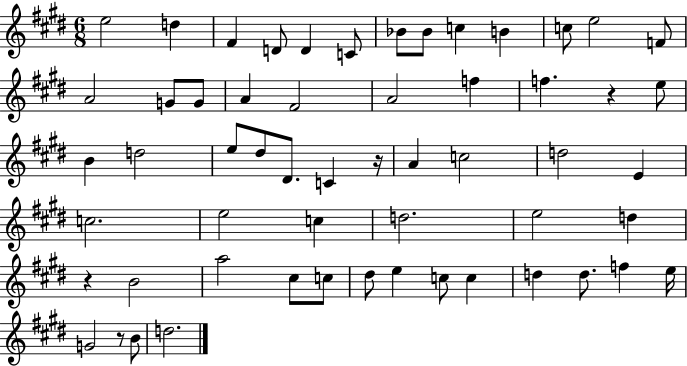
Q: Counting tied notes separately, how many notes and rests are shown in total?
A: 57